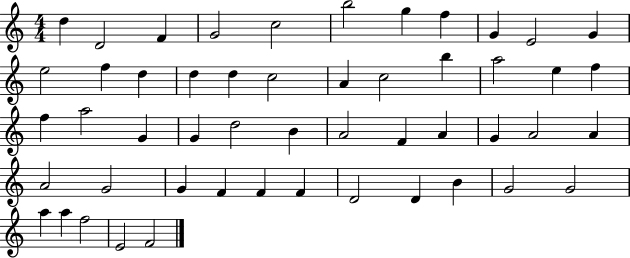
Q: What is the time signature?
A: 4/4